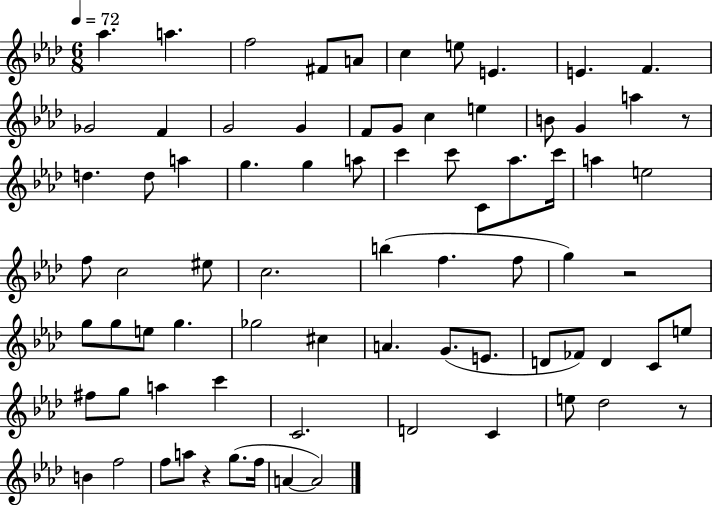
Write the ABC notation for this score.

X:1
T:
M:6/8
L:1/8
Q:1/4=72
K:Ab
a3 =a3 | f4 ^F =A | c2 =e =E3 | =E3 F3 |
_G4 F2 | G4 G2 | F G c2 =e2 | =B G2 =a2 z |
=d3 =d =a2 | g3 g2 =a | c'2 c' C a3/2 c'/2 | =a2 =e4 |
f c4 ^e | c6 | (=b2 f3 f | g2) z4 |
g g =e g3 | _g4 ^c2 | =A3 (G3/2 =E3/2 | =D _F) =D2 C =e |
^f g =a2 c'2 | C6 | =D4 C2 | =e d4 z |
=B2 f4 | f =a z2 (g3/2 f/2 | =A2- =A4) |]